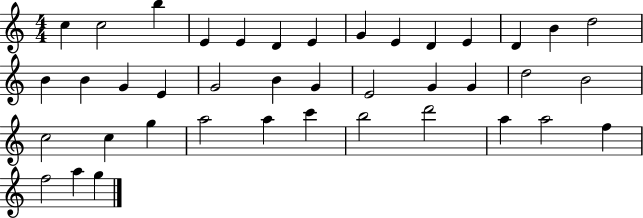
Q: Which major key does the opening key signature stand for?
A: C major